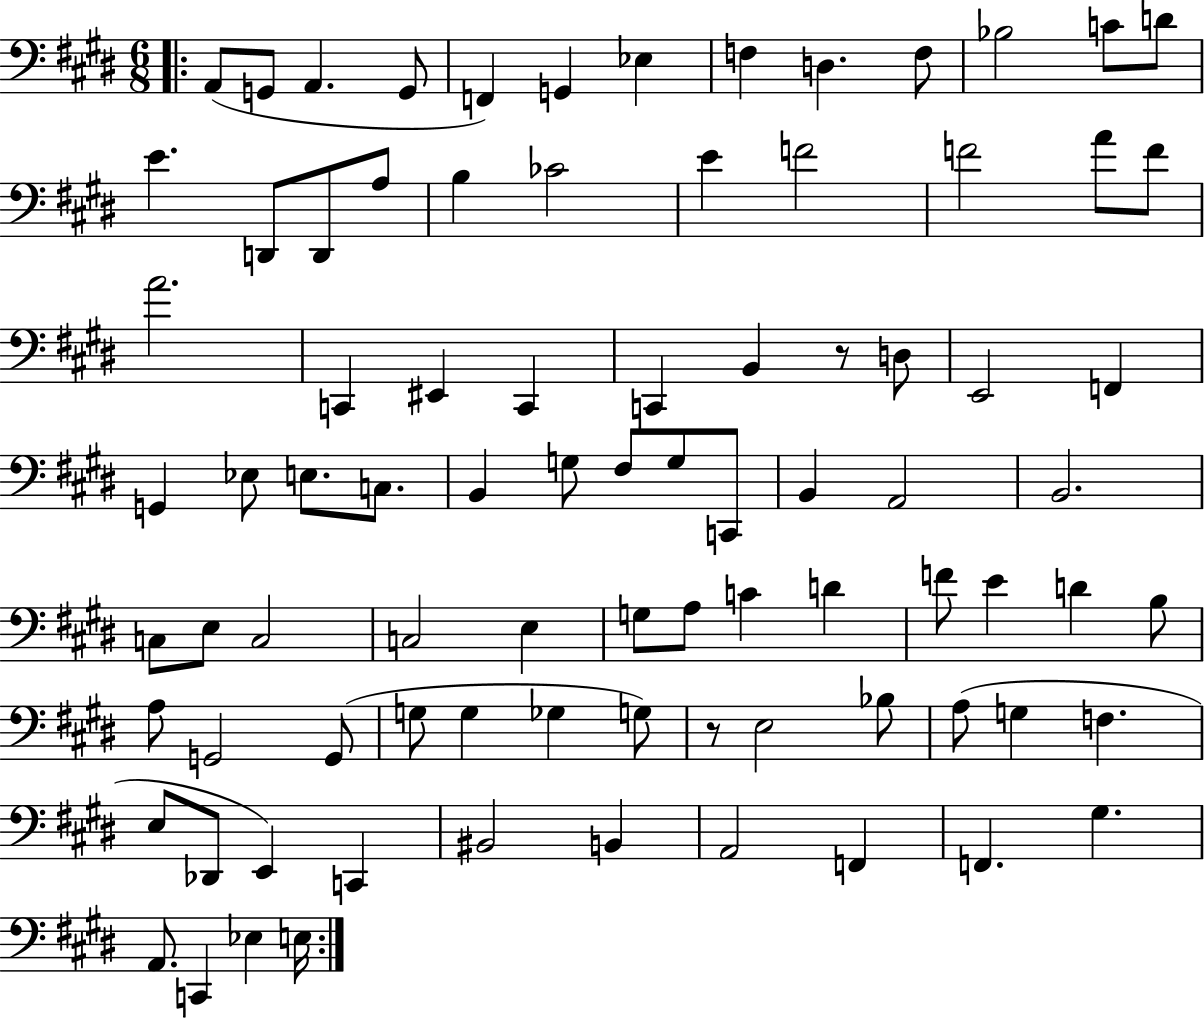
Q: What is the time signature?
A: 6/8